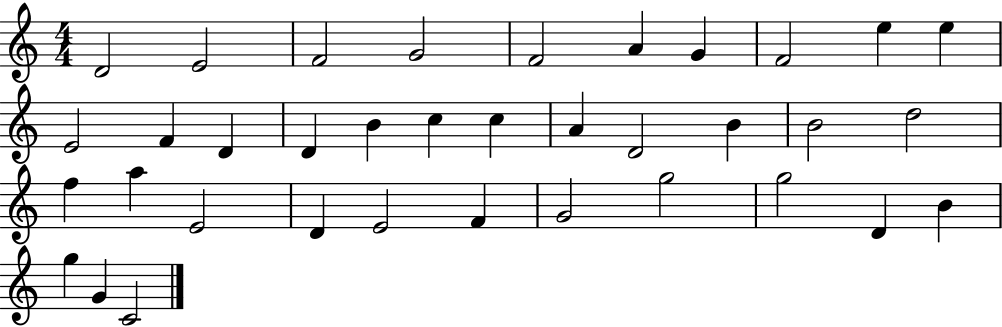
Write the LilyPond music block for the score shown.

{
  \clef treble
  \numericTimeSignature
  \time 4/4
  \key c \major
  d'2 e'2 | f'2 g'2 | f'2 a'4 g'4 | f'2 e''4 e''4 | \break e'2 f'4 d'4 | d'4 b'4 c''4 c''4 | a'4 d'2 b'4 | b'2 d''2 | \break f''4 a''4 e'2 | d'4 e'2 f'4 | g'2 g''2 | g''2 d'4 b'4 | \break g''4 g'4 c'2 | \bar "|."
}